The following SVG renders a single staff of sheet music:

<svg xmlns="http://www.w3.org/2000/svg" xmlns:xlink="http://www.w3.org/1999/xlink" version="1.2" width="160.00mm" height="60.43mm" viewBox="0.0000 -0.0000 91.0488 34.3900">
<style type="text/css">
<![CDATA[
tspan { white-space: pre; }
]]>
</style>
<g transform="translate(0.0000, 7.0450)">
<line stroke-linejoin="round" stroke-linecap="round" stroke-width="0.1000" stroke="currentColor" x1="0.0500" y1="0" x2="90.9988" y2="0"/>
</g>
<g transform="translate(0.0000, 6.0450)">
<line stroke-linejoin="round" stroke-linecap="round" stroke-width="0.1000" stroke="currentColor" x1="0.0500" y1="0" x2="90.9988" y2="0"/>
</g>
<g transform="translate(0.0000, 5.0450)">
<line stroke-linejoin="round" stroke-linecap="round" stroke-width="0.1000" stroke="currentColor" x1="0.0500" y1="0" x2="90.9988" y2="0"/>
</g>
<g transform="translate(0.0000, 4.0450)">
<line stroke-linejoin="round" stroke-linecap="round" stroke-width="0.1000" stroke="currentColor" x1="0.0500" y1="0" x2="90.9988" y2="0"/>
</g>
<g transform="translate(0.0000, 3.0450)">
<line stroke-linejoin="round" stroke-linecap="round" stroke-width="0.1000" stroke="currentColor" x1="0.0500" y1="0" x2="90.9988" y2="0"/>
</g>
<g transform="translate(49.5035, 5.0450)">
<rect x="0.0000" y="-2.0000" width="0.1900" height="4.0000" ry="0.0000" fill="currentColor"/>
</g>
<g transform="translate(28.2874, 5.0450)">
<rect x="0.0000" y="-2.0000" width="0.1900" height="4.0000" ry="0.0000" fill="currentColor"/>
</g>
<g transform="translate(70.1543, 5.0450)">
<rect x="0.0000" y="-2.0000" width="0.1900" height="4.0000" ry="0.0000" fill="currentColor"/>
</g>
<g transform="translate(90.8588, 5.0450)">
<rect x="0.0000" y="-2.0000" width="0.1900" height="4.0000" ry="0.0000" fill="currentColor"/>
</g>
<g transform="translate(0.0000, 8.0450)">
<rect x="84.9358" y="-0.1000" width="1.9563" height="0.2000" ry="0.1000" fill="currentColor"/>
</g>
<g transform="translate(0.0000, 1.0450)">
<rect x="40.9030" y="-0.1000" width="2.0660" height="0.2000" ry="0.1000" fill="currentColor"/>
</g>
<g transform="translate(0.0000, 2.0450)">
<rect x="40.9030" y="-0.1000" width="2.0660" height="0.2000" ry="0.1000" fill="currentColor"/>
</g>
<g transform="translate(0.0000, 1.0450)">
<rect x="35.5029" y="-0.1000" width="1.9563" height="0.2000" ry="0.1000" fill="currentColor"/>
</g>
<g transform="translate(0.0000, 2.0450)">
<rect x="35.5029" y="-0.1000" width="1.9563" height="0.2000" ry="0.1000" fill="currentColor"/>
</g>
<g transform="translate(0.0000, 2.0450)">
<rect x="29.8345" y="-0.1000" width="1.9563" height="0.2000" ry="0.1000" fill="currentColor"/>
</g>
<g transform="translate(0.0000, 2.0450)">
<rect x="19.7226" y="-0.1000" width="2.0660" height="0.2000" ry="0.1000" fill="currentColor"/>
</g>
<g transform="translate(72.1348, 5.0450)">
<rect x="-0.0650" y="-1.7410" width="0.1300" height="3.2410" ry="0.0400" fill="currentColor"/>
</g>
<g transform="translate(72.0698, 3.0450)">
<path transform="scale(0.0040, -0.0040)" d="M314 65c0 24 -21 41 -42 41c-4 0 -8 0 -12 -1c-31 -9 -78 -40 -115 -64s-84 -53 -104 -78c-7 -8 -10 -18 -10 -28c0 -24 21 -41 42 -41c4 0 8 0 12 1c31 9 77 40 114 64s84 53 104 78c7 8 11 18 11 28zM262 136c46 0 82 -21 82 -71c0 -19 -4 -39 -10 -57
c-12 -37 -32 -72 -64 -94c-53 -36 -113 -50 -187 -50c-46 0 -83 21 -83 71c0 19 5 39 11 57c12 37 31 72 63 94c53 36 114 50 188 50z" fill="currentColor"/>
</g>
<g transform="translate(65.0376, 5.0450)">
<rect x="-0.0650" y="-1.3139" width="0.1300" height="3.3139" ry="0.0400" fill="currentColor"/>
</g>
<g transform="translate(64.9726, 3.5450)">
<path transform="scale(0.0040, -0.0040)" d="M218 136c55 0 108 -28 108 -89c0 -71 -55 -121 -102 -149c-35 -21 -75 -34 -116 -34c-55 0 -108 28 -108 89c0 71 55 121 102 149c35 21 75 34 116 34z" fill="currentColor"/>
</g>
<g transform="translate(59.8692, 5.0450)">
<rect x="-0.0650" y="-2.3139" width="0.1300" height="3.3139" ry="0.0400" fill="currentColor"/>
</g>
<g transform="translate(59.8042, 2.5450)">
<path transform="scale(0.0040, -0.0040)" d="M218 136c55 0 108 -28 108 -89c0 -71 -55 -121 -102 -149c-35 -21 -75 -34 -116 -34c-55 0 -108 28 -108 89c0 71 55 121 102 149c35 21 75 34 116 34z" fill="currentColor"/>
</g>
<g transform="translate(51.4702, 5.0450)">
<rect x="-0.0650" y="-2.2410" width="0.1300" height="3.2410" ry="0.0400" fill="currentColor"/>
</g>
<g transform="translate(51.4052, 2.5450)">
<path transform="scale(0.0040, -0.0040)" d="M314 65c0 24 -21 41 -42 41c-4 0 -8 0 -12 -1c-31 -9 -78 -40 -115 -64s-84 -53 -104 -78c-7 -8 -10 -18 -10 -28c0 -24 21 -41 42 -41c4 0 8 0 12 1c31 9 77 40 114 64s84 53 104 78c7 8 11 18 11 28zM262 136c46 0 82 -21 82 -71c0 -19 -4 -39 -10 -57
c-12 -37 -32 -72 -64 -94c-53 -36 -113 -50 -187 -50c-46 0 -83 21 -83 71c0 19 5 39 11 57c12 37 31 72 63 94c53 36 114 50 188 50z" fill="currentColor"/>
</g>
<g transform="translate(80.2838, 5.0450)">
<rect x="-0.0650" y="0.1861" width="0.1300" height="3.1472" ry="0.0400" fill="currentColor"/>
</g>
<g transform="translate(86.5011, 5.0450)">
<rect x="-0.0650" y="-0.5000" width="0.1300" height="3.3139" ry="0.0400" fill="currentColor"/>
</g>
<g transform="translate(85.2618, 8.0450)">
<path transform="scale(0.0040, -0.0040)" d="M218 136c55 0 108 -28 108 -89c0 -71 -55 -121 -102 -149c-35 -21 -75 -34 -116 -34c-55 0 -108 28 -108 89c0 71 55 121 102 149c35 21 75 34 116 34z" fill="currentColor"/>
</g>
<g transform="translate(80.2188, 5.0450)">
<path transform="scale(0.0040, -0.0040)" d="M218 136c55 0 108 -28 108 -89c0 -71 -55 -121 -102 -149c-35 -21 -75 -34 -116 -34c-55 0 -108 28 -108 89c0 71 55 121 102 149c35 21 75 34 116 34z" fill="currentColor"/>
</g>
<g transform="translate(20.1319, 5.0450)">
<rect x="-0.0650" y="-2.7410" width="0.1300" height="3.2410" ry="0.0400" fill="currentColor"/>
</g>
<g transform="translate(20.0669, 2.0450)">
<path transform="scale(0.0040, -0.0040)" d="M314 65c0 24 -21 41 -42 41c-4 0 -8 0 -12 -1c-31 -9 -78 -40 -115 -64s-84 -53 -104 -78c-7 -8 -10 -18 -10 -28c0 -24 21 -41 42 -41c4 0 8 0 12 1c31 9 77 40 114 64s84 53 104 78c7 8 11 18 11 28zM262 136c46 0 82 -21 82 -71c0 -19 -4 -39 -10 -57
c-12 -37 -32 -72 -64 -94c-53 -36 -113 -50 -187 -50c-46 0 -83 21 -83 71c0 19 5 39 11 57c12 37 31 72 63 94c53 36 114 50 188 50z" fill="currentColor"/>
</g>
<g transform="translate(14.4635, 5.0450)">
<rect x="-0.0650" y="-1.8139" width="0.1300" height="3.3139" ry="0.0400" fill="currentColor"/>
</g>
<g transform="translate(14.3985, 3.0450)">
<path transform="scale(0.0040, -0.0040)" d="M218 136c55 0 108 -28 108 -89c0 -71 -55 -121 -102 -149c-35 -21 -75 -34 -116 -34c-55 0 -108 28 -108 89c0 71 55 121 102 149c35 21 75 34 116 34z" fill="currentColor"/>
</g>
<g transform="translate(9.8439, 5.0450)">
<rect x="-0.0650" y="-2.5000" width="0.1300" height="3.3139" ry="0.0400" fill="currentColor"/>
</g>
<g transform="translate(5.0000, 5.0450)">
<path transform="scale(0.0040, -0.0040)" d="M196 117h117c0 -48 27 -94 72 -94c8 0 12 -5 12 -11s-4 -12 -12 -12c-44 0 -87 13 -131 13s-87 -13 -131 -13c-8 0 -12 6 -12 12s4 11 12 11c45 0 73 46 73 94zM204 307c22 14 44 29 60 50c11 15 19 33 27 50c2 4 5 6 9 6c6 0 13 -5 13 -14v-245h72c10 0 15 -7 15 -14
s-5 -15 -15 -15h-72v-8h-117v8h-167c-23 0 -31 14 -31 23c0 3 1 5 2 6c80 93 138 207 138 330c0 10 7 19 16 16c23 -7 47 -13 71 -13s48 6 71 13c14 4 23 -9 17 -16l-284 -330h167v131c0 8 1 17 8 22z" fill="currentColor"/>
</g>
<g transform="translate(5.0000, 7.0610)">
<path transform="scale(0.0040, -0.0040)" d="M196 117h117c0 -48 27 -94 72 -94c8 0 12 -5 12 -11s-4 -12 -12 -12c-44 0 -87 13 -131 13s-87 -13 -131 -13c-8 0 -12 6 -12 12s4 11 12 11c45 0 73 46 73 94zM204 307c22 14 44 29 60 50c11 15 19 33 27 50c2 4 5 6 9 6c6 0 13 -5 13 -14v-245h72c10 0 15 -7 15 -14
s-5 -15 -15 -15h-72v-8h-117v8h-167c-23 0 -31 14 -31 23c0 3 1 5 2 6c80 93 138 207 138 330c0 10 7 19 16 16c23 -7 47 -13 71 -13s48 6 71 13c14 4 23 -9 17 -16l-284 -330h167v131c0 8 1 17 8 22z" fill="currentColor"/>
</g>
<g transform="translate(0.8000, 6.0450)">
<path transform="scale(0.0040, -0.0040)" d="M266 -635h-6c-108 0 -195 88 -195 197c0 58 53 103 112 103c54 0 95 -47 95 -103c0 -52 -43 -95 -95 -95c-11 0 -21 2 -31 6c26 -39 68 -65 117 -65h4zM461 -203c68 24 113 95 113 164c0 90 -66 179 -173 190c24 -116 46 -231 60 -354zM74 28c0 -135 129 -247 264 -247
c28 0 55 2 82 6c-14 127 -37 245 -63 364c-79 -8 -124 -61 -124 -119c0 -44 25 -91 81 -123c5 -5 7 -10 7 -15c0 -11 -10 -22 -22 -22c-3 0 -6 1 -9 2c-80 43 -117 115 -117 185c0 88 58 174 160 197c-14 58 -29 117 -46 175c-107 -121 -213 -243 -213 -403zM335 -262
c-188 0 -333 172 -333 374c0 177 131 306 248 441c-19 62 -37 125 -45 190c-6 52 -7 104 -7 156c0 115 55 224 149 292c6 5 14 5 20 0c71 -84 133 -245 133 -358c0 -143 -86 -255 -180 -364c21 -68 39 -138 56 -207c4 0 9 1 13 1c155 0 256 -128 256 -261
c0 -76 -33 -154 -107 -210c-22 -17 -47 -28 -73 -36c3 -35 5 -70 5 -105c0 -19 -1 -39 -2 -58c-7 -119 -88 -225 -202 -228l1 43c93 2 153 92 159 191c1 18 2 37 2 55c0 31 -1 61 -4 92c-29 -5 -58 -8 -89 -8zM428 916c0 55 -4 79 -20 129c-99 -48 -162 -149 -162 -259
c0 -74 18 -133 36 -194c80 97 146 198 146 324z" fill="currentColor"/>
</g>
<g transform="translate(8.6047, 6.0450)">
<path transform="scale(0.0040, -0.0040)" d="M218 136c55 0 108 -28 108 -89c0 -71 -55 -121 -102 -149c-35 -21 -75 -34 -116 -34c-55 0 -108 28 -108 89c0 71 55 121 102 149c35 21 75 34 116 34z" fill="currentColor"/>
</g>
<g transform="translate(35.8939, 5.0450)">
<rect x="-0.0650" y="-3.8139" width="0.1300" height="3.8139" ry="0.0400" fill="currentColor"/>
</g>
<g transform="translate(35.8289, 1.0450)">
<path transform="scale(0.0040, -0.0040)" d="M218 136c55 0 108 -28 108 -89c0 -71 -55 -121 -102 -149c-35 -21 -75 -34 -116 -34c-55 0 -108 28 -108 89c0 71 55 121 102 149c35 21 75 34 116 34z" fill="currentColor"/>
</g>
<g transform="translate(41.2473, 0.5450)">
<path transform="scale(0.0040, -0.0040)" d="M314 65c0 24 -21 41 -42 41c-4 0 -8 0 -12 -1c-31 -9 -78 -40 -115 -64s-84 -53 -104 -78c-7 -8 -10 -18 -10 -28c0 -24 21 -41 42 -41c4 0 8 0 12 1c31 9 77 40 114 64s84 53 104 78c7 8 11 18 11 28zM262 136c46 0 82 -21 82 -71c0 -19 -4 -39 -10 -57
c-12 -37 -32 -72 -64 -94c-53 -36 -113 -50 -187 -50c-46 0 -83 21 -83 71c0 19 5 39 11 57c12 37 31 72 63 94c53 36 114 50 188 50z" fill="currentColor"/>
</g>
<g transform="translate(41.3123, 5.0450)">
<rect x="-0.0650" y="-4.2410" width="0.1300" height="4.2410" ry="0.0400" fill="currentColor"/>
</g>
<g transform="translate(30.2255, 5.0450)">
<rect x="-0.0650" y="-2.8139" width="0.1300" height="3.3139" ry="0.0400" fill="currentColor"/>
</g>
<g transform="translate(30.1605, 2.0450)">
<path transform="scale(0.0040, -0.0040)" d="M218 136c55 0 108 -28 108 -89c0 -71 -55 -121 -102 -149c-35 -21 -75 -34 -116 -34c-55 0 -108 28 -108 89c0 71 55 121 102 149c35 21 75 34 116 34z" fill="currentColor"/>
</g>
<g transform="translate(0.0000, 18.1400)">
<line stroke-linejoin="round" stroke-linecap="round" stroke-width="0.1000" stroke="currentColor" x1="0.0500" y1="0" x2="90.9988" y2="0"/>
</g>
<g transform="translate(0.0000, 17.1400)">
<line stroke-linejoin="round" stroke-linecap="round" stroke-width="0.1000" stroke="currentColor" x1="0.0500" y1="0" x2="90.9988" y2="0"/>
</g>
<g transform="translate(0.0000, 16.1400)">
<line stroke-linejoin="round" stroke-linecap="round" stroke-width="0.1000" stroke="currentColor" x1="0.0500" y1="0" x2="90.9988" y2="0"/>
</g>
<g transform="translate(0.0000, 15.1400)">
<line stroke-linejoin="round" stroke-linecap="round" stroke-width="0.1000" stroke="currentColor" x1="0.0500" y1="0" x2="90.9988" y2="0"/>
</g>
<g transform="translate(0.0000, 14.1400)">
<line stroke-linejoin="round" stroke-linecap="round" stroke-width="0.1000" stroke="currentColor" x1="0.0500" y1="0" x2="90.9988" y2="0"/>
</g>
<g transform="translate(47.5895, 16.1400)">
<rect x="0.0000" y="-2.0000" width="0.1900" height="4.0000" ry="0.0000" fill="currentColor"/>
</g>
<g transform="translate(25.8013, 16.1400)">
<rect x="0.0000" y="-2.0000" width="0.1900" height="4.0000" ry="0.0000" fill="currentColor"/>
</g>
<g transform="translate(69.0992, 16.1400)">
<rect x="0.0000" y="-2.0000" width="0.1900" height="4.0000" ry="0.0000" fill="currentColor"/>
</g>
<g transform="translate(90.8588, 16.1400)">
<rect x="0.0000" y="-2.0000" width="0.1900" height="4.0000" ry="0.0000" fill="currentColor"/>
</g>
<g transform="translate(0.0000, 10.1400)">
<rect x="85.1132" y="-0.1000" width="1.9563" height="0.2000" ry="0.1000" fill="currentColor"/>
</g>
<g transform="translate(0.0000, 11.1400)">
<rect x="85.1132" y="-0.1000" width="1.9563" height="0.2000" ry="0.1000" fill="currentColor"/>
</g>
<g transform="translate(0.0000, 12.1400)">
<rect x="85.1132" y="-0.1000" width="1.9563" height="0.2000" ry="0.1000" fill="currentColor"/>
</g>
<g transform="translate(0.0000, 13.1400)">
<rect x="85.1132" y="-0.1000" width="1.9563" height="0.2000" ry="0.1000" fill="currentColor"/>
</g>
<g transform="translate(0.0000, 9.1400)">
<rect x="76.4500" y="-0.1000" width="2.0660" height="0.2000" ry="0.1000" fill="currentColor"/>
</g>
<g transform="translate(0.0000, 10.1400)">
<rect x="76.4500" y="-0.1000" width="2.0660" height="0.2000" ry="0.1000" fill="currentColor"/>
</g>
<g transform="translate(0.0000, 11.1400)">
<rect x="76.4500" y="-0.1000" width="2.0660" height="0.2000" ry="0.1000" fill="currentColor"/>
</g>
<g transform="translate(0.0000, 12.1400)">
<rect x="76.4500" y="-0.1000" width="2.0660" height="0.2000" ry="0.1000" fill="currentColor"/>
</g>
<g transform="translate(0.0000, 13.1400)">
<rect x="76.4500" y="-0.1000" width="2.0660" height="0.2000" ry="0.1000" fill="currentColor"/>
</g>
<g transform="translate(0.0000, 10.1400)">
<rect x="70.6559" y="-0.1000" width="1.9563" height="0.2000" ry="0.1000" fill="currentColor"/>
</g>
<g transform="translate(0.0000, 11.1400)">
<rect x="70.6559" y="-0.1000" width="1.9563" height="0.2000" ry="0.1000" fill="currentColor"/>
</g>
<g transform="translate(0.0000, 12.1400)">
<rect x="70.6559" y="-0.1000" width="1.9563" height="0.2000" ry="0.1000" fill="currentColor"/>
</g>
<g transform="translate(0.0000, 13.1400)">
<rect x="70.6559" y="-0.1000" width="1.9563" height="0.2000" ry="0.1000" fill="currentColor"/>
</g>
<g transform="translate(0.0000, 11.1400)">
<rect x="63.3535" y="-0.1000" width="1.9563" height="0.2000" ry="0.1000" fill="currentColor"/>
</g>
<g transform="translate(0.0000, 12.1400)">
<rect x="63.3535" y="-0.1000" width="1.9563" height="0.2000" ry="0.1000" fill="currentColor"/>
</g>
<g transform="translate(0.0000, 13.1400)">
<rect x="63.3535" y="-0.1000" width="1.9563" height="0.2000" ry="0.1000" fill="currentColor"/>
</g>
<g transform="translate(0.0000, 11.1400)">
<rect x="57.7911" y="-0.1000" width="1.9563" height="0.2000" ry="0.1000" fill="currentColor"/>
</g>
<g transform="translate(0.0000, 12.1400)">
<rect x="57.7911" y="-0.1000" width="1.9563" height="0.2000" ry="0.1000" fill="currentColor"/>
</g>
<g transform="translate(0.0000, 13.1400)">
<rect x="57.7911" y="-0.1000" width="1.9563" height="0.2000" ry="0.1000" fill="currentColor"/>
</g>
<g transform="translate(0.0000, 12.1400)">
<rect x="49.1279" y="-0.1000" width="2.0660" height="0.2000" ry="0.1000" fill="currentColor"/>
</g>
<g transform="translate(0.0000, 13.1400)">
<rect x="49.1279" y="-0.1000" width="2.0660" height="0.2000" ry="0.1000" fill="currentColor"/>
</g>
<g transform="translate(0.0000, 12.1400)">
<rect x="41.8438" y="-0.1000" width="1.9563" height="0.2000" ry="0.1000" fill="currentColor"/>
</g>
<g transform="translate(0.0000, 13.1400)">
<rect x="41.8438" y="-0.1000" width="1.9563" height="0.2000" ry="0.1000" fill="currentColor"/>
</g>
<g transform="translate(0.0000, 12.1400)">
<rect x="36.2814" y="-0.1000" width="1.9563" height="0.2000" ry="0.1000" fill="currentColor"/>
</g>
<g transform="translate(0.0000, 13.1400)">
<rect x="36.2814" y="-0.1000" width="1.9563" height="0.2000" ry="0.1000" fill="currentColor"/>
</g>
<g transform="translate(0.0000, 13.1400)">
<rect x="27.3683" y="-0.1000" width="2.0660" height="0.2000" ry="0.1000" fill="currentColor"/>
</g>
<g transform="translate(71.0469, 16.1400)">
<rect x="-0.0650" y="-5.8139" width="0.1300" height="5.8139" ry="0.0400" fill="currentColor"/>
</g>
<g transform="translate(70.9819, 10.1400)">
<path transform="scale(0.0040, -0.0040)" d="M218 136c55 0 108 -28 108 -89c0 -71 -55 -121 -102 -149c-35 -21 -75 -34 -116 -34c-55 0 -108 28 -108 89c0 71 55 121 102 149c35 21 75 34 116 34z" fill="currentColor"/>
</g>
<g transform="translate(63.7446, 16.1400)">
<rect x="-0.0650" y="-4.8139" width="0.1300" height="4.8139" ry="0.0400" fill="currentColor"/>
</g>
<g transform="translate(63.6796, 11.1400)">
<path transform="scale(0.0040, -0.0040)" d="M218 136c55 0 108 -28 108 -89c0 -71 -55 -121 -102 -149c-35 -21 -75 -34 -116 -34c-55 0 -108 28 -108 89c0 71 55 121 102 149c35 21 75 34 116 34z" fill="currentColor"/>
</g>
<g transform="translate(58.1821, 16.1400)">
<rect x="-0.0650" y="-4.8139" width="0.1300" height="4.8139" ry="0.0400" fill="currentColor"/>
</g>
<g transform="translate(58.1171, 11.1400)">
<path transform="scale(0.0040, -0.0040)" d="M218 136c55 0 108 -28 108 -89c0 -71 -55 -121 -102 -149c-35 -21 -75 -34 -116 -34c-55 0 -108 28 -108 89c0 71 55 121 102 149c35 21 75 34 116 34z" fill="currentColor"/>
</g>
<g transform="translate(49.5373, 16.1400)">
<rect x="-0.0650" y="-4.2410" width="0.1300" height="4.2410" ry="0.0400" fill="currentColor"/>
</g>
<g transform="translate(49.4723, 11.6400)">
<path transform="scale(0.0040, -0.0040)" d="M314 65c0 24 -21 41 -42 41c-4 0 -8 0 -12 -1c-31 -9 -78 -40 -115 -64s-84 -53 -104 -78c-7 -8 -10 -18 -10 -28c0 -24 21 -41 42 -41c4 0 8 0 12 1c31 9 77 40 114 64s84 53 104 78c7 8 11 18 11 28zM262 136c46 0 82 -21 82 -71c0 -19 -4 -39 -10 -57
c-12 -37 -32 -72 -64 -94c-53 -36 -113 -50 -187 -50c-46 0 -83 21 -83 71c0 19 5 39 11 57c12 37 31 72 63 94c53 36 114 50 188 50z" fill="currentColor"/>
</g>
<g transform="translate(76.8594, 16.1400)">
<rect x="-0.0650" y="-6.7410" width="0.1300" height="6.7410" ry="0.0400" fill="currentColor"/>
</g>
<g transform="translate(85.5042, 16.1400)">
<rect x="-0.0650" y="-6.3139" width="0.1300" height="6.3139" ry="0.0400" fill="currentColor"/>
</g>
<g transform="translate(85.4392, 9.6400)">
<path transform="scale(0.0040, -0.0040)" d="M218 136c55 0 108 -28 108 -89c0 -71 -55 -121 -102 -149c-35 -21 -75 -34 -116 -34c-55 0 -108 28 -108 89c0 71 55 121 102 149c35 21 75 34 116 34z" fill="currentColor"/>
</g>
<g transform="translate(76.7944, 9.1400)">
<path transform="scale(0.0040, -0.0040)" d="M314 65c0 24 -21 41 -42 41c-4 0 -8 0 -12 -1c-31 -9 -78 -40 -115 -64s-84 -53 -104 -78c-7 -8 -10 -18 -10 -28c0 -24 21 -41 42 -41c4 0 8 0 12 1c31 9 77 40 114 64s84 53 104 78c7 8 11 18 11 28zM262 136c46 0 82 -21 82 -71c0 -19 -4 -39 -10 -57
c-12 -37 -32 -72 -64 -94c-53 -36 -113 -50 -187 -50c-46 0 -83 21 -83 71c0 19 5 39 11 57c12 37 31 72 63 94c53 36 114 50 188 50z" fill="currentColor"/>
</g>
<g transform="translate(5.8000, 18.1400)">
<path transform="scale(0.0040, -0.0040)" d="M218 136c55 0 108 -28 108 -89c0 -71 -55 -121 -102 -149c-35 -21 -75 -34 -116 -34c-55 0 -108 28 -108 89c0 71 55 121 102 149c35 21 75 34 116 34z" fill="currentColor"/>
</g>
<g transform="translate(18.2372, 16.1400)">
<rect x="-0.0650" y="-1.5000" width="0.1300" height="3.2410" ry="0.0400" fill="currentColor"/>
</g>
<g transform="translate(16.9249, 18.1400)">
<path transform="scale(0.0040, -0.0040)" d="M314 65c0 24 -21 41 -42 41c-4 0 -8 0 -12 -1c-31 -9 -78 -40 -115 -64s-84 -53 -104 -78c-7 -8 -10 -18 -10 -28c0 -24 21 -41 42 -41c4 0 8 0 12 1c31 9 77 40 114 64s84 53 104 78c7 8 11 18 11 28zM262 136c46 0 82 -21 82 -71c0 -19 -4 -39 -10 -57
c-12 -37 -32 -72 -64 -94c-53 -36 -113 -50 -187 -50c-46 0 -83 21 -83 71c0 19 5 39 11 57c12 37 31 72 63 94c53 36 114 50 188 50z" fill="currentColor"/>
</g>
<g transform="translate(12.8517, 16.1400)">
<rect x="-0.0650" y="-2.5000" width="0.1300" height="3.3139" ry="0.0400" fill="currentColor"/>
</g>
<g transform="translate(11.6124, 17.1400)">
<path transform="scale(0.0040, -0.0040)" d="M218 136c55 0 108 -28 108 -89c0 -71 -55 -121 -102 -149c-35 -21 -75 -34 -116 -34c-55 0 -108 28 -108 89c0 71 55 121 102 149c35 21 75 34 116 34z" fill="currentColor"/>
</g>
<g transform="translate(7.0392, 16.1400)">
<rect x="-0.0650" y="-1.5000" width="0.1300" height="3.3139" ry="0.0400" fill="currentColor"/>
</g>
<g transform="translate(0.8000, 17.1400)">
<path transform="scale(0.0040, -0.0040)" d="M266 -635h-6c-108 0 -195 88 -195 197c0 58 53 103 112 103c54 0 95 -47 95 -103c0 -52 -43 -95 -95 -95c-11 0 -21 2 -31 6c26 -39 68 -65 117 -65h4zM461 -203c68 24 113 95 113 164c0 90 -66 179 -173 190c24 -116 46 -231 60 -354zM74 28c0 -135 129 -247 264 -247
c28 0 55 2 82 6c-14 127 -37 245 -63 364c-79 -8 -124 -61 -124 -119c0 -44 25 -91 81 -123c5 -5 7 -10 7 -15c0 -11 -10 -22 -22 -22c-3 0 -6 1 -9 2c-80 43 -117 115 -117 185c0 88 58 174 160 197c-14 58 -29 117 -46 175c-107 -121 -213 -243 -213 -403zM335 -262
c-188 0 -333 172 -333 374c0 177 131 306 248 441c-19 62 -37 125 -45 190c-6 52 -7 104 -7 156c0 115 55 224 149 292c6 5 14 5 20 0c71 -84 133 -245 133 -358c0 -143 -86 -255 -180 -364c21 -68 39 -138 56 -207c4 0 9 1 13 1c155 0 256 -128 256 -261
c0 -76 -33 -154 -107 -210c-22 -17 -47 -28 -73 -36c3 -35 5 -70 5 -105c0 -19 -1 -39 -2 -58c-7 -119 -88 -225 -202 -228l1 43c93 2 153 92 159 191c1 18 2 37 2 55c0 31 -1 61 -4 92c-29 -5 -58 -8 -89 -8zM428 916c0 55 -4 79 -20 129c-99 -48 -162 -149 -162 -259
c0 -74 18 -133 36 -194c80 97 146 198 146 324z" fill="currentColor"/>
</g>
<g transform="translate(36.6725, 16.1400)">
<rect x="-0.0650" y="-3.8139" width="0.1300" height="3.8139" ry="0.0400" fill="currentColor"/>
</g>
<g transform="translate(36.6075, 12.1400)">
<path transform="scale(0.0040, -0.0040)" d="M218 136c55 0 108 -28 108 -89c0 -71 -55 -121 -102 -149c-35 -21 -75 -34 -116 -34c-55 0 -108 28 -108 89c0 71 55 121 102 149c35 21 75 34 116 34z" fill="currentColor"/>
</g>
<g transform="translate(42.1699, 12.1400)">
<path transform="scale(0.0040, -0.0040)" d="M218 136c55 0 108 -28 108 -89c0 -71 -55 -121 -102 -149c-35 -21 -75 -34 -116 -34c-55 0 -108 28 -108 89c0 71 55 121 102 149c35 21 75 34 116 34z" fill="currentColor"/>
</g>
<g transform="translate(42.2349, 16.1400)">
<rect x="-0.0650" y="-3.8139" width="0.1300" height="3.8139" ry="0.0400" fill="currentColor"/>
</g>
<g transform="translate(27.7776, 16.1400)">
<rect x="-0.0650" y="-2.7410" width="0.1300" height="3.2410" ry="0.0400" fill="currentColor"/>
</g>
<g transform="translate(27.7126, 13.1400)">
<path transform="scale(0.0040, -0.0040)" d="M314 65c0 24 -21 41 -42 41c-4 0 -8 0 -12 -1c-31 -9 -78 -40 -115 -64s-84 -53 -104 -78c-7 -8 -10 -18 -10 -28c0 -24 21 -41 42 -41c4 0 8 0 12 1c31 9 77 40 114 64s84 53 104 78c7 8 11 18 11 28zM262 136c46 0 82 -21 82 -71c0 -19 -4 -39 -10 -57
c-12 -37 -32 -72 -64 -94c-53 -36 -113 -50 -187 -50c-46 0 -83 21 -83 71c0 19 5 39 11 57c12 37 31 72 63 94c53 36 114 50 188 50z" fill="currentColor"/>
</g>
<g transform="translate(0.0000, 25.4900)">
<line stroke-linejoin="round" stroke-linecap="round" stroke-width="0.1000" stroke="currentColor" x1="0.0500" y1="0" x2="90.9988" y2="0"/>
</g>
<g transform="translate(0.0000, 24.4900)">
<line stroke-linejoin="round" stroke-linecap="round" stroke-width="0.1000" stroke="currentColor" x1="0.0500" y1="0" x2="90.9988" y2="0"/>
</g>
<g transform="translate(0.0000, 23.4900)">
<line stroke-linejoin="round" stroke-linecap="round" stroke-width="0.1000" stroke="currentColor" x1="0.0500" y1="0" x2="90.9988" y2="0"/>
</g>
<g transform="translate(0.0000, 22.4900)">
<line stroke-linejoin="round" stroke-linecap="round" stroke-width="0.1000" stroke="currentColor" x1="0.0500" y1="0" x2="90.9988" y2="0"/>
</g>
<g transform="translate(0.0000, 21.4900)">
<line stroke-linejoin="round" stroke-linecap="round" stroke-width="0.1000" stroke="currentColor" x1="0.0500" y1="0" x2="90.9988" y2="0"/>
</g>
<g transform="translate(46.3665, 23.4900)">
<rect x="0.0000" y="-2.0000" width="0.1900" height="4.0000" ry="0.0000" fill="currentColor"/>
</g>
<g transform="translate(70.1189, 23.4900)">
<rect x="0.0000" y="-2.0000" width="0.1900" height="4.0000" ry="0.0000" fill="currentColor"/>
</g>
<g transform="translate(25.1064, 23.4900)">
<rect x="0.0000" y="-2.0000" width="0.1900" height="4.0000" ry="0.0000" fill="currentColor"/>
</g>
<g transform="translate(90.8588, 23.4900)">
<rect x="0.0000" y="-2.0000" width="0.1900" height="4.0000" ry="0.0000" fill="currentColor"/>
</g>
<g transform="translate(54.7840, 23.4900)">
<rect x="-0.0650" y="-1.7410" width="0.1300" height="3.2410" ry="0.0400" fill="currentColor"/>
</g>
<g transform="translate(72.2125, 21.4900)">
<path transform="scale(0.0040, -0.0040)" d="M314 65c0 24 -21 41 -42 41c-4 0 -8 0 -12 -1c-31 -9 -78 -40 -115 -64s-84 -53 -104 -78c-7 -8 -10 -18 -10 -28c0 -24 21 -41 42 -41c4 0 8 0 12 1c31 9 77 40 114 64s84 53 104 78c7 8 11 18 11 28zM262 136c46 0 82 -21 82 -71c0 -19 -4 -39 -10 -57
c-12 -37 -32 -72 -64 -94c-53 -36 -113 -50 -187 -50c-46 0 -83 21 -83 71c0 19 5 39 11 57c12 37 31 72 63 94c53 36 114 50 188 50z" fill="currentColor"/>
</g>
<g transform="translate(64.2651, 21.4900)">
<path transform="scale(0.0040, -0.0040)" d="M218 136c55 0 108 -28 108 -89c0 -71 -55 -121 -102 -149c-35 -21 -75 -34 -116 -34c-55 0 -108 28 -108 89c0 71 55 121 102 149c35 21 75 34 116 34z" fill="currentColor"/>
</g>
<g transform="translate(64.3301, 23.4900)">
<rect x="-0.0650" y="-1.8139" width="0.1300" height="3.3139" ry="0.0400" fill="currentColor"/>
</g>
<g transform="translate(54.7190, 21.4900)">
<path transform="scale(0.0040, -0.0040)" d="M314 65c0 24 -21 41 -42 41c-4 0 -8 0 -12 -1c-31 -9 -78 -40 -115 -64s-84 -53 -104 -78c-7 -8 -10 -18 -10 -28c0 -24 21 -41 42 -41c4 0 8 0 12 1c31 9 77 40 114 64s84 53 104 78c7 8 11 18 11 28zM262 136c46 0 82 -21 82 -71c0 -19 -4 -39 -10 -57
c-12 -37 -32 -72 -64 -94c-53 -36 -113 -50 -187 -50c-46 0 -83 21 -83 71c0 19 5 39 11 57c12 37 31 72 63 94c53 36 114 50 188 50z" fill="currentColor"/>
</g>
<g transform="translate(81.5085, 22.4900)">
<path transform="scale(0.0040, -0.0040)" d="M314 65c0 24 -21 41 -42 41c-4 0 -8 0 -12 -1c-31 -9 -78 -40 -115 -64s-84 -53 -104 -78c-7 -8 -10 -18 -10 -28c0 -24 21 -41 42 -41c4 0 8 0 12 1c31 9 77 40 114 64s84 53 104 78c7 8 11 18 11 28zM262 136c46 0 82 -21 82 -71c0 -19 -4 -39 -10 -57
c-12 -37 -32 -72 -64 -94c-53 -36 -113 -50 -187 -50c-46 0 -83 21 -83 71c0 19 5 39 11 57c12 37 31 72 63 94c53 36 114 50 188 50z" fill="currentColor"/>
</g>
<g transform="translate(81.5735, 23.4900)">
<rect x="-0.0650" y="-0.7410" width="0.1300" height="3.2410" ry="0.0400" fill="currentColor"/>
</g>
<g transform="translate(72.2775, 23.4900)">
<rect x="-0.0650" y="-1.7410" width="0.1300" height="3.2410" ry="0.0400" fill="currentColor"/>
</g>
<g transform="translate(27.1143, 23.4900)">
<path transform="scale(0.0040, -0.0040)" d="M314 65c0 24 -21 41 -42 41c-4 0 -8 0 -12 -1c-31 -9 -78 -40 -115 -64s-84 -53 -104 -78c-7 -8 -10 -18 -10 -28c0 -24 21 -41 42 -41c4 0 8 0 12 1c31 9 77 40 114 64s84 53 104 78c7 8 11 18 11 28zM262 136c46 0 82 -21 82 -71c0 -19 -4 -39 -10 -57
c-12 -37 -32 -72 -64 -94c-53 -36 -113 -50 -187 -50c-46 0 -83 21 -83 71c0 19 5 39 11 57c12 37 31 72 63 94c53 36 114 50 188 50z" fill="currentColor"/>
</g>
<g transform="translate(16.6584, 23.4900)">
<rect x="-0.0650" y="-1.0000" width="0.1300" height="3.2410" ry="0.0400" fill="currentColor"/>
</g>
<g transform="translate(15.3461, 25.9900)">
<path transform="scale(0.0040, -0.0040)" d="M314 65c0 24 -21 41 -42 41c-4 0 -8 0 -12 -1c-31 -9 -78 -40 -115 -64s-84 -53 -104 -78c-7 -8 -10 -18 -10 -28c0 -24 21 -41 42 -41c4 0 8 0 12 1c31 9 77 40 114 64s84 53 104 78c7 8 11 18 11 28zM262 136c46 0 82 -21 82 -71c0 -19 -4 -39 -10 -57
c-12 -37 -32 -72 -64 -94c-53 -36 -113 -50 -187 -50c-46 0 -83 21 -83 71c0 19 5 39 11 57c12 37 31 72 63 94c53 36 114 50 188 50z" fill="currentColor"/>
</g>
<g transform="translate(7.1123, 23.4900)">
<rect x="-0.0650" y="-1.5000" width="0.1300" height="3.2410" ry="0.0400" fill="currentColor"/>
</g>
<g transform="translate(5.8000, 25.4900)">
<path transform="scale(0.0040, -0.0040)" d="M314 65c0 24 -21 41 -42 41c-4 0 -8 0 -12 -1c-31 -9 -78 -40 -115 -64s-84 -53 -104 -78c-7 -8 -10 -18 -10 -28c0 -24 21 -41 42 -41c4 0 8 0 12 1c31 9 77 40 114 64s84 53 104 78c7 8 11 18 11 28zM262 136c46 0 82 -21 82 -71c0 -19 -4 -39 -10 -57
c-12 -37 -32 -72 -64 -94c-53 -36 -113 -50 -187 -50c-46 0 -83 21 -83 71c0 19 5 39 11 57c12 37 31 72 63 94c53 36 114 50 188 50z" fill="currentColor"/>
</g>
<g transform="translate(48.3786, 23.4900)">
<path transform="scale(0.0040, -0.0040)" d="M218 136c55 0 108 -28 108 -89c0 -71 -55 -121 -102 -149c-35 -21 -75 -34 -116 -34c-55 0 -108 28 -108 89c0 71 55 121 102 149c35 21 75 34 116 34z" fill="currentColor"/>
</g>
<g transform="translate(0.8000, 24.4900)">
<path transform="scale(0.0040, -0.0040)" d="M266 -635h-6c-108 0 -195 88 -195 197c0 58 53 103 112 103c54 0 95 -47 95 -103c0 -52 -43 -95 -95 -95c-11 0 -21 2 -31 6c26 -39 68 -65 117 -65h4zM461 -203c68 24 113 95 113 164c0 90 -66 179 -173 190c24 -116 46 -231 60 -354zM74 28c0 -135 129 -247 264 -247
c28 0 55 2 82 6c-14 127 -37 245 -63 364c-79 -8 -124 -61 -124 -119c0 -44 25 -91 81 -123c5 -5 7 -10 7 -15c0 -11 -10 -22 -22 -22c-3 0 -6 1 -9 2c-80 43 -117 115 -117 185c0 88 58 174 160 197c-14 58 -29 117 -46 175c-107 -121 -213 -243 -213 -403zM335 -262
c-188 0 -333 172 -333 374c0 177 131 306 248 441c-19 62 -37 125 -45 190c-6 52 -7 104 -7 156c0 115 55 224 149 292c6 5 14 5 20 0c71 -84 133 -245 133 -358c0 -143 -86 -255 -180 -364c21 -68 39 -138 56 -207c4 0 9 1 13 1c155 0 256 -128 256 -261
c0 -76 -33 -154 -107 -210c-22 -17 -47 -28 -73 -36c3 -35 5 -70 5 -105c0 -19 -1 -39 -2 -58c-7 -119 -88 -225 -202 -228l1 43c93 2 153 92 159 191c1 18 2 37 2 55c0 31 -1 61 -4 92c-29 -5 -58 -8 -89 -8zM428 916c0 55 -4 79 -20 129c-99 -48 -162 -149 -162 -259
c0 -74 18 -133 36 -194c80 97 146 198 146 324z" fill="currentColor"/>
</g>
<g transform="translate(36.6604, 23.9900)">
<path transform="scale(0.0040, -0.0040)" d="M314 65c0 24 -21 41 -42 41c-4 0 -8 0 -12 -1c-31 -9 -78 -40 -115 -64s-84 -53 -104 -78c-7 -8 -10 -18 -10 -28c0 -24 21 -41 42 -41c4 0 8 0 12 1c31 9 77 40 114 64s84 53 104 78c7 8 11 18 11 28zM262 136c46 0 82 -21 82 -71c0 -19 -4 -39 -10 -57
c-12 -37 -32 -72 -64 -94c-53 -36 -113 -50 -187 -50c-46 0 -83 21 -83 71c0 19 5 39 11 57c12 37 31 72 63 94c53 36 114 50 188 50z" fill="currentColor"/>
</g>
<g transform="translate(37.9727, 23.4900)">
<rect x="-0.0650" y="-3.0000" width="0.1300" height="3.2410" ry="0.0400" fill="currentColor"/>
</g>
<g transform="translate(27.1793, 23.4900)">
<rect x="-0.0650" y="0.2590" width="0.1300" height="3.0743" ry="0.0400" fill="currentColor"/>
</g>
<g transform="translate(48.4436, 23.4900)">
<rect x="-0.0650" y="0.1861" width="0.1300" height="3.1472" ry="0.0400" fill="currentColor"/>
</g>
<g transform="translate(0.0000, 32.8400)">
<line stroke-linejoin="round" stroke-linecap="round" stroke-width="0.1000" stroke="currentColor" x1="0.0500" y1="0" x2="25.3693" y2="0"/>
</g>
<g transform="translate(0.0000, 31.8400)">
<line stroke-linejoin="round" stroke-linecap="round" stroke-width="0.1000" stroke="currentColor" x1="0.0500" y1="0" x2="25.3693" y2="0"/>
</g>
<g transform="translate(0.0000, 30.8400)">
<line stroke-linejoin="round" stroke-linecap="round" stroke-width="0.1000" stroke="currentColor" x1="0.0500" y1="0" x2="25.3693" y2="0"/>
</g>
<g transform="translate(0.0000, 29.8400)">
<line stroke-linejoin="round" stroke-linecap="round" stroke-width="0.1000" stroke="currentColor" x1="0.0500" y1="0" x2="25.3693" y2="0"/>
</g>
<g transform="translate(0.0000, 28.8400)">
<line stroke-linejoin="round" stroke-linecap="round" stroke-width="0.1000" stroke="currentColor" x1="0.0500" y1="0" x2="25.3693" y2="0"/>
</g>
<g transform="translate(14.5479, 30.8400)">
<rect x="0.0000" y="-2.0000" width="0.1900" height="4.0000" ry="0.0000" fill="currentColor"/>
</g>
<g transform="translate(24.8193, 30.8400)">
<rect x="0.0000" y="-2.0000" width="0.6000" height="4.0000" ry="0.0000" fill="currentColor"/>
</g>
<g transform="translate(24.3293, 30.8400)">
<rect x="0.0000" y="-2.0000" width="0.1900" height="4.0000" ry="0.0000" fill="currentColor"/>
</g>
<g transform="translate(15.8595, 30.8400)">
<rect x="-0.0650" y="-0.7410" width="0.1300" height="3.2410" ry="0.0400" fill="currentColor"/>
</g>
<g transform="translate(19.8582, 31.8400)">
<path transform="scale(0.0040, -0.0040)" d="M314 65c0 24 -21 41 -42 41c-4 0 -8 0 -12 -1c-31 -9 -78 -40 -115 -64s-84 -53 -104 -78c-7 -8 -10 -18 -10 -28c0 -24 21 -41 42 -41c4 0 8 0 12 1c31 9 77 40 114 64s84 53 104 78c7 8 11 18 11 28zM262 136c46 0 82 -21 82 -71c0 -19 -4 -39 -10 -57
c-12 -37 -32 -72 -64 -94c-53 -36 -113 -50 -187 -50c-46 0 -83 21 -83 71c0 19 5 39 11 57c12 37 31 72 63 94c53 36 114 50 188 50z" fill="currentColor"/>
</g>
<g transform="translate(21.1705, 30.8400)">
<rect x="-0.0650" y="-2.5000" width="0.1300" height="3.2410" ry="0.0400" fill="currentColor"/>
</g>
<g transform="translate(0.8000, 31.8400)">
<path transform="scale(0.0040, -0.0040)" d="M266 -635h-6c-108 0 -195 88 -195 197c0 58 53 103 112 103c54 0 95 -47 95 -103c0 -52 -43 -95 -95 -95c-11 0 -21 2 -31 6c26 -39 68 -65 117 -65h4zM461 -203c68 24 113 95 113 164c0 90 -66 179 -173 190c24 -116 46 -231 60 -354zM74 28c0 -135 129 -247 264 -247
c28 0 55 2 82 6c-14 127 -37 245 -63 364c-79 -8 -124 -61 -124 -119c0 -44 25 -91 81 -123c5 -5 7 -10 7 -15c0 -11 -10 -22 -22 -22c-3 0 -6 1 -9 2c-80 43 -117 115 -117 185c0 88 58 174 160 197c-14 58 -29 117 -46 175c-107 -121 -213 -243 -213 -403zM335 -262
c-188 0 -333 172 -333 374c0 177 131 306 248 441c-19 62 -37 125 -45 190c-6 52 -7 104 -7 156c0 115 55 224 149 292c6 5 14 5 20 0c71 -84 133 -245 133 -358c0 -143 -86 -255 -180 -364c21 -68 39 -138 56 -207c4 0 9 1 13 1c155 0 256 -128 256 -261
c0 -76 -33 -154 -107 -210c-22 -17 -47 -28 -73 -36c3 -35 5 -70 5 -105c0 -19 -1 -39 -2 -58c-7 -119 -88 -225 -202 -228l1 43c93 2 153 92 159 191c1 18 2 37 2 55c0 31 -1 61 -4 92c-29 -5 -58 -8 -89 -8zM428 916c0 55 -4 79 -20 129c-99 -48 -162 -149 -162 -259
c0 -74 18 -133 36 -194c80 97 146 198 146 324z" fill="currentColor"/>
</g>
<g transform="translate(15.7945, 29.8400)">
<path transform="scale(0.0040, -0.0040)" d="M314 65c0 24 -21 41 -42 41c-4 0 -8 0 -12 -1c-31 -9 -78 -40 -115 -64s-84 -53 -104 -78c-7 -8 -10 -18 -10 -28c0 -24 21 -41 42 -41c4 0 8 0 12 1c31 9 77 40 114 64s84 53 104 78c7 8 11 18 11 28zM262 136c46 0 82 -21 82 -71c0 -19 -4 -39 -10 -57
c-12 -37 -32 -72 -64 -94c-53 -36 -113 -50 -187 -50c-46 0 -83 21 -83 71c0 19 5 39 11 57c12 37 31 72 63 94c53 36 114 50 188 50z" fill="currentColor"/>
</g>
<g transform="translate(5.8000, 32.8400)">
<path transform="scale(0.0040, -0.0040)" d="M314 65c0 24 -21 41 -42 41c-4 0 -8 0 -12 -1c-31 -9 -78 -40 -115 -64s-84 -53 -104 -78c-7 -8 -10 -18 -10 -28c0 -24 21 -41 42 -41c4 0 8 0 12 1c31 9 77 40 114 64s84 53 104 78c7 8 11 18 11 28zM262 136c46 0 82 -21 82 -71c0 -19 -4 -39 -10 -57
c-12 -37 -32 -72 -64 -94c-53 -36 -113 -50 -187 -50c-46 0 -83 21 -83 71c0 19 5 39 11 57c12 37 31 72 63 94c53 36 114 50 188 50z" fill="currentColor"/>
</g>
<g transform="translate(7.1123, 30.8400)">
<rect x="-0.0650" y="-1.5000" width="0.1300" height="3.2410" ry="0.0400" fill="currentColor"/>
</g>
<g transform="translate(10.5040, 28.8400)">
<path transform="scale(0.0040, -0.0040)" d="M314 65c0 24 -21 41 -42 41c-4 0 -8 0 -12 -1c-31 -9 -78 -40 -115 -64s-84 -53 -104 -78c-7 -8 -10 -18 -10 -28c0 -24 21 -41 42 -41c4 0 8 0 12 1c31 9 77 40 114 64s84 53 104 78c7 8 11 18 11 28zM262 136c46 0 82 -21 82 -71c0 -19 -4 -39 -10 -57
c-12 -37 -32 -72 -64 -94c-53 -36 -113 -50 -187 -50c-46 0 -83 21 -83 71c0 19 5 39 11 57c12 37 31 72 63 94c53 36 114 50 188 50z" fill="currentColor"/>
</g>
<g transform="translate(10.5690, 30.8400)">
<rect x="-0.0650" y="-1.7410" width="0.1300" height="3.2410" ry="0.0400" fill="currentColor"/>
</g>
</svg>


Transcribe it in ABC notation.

X:1
T:
M:4/4
L:1/8
K:C
G2 f2 a4 | a2 c'2 d'4 | g4 g2 e2 | f4 B2 C2 |
E2 G2 E4 | a4 c'2 c'2 | d'4 e'2 e'2 | g'2 b'4 a'2 |
E4 D4 | B4 A4 | B2 f4 f2 | f4 d4 |
E4 f4 | d4 G4 |]